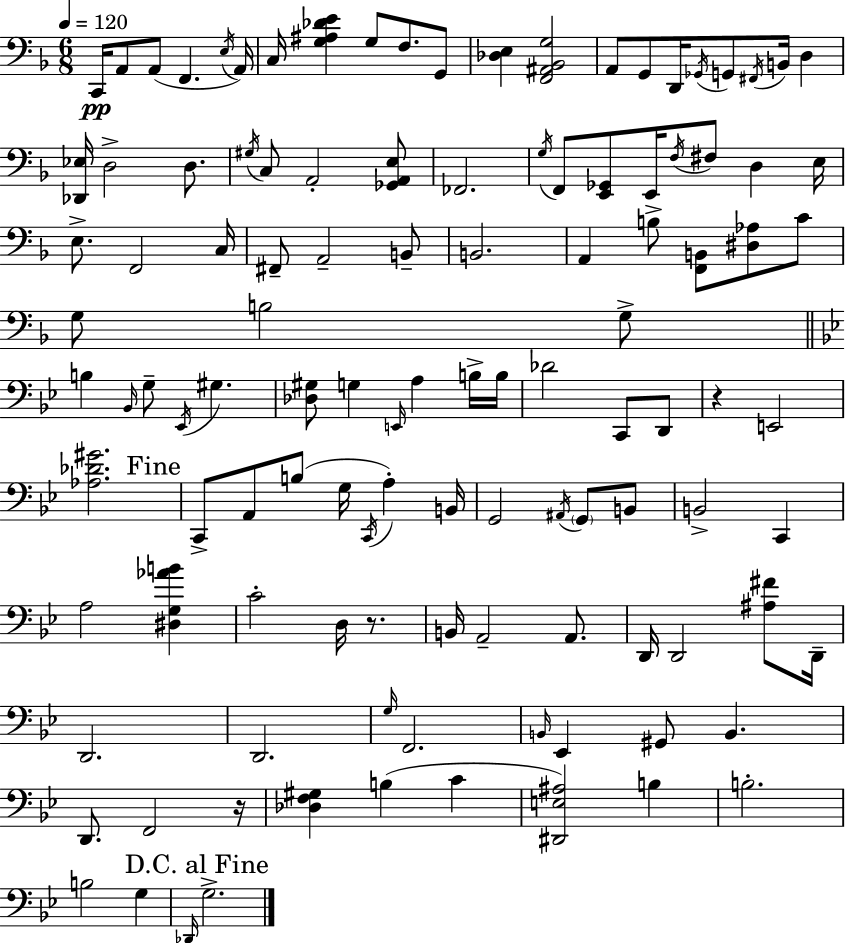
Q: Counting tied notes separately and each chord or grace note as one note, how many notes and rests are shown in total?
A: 115